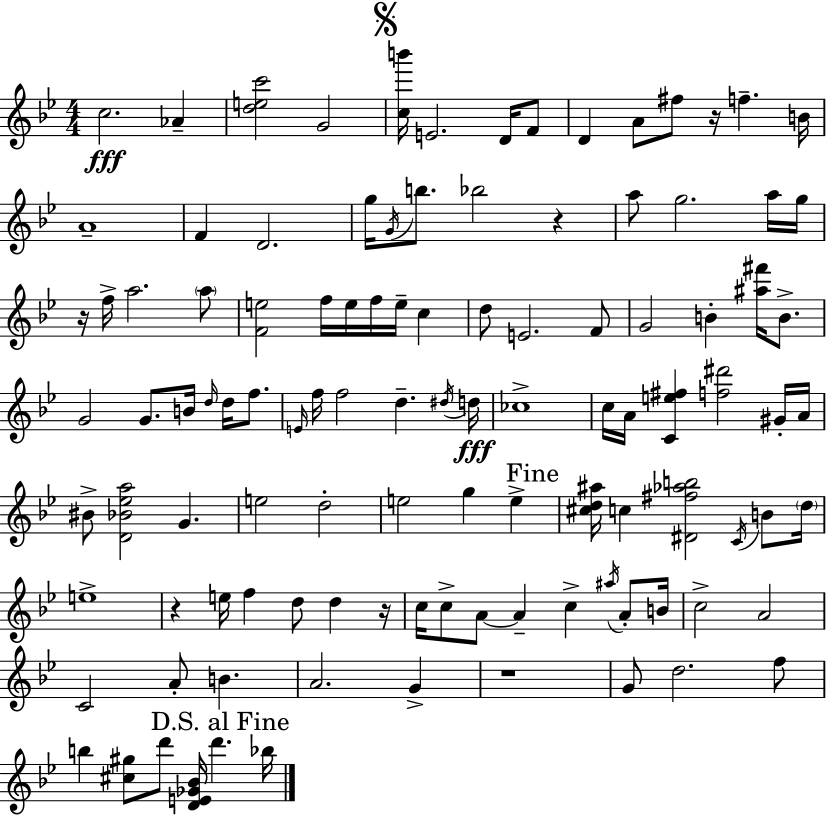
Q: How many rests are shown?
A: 6